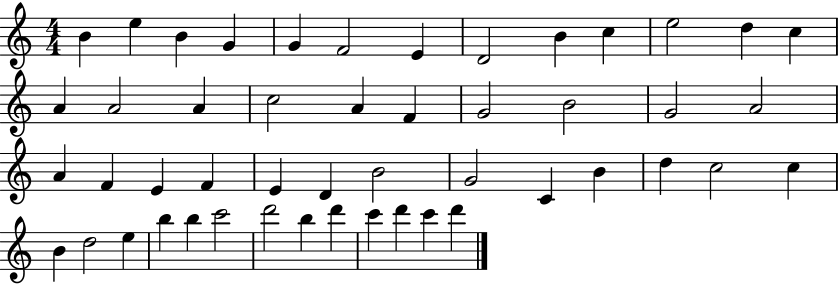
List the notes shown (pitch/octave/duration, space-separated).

B4/q E5/q B4/q G4/q G4/q F4/h E4/q D4/h B4/q C5/q E5/h D5/q C5/q A4/q A4/h A4/q C5/h A4/q F4/q G4/h B4/h G4/h A4/h A4/q F4/q E4/q F4/q E4/q D4/q B4/h G4/h C4/q B4/q D5/q C5/h C5/q B4/q D5/h E5/q B5/q B5/q C6/h D6/h B5/q D6/q C6/q D6/q C6/q D6/q